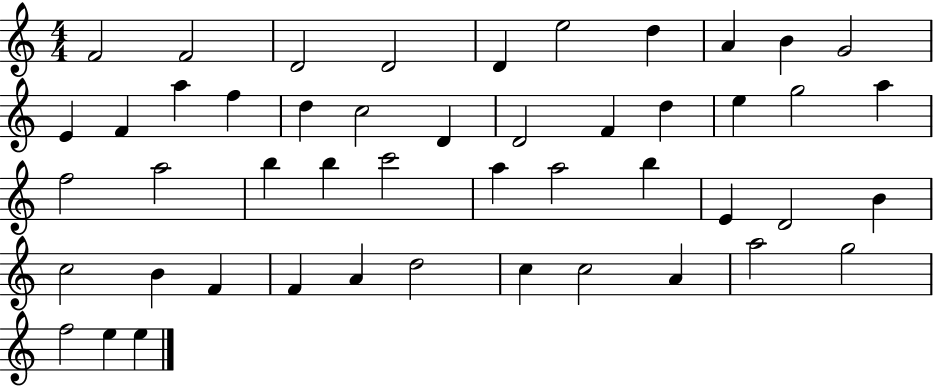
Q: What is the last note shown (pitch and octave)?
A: E5